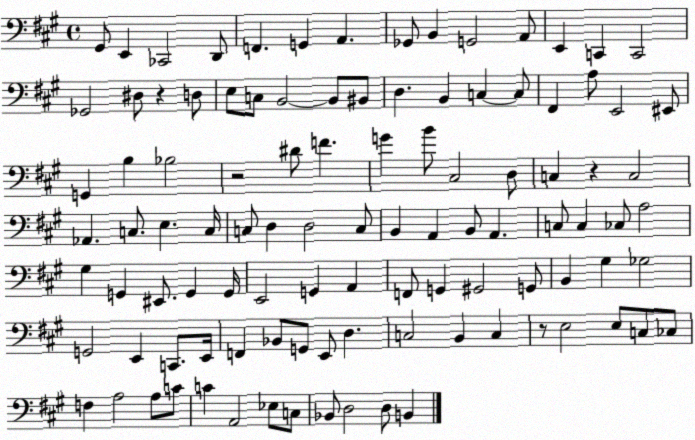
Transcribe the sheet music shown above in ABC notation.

X:1
T:
M:C
L:1/8
K:A clef=bass
G,, E,,2 _C,,4 D,, | =F,,3 =G,,2 A,,3 | _G,, B,,2 =G,,4 A,, | E,,2 =C,,2 =C,,4 |
_G,,4 ^D, z2 =D, | E, =C, B,,4- B,, ^B,, | D,3 B,,2 =C,2- =C, | F,,2 A, E,,4 ^E,, |
=G,,2 B,2 _B,4 | z4 ^D =F3 | =G2 B C,4 D, | =C,2 z2 =C,4 |
_A,,3 =C,3/2 E,3 =C,/2 | =C, D,2 D,4 =C, | B,,2 A,,2 B,, A,,3 | =C, =C,2 _C, A,4 |
G,2 =G,,2 ^E,,3/2 =G,,2 =G,,/2 | E,,4 =G,,2 A,,2 | =F,, =G,,2 ^G,,4 =G,, | B,,2 G,2 _G,4 |
=G,,4 E,,2 =C,,3/2 E,,/2 | =F,,2 _B,, =G,, E,, D,3 | =C,4 B,,2 =C,2 | z E,4 E, =C, _C, |
=F,2 A,4 A, =C | =C2 A,,4 _E, =C, | _B,, D,4 D, =B,,2 |]